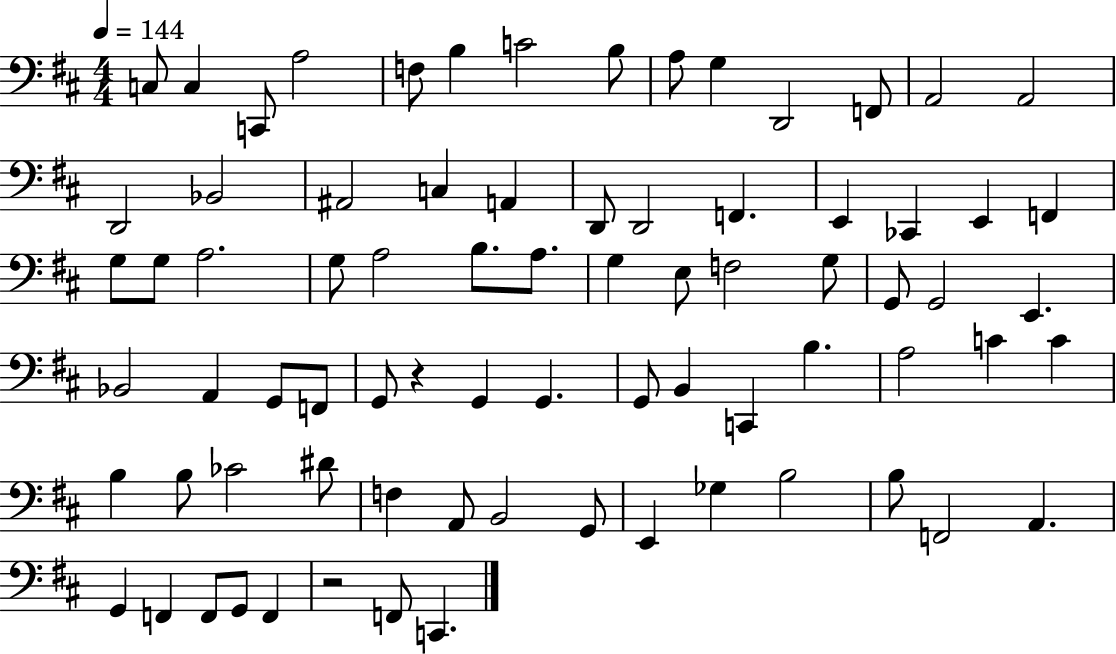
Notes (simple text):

C3/e C3/q C2/e A3/h F3/e B3/q C4/h B3/e A3/e G3/q D2/h F2/e A2/h A2/h D2/h Bb2/h A#2/h C3/q A2/q D2/e D2/h F2/q. E2/q Cb2/q E2/q F2/q G3/e G3/e A3/h. G3/e A3/h B3/e. A3/e. G3/q E3/e F3/h G3/e G2/e G2/h E2/q. Bb2/h A2/q G2/e F2/e G2/e R/q G2/q G2/q. G2/e B2/q C2/q B3/q. A3/h C4/q C4/q B3/q B3/e Cb4/h D#4/e F3/q A2/e B2/h G2/e E2/q Gb3/q B3/h B3/e F2/h A2/q. G2/q F2/q F2/e G2/e F2/q R/h F2/e C2/q.